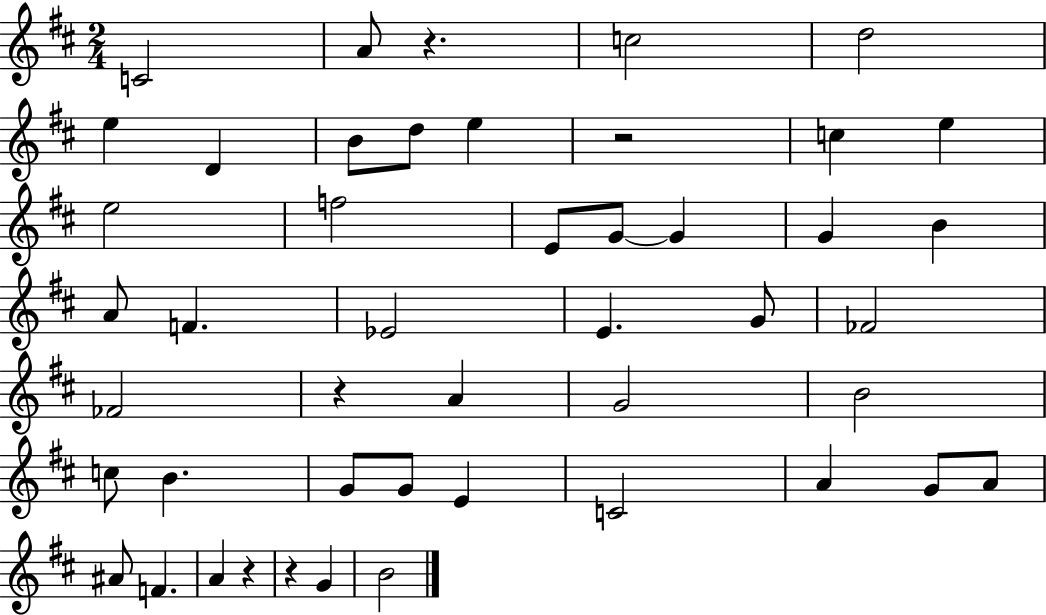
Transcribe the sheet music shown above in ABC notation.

X:1
T:
M:2/4
L:1/8
K:D
=C4 | A z3 | =c4 | d4 |
e2 D2 | B d e2 | z4 | =c2 e2 |
e4 | =f4 | E G- G2 | G2 B2 |
A =F3 | _E4 | E3 G | _F4 |
_F4 | z2 A2 | G4 | B4 |
=c B3 | G G E2 | =C4 | A2 G A |
^A =F3 | A2 z2 | z2 G2 | B4 |]